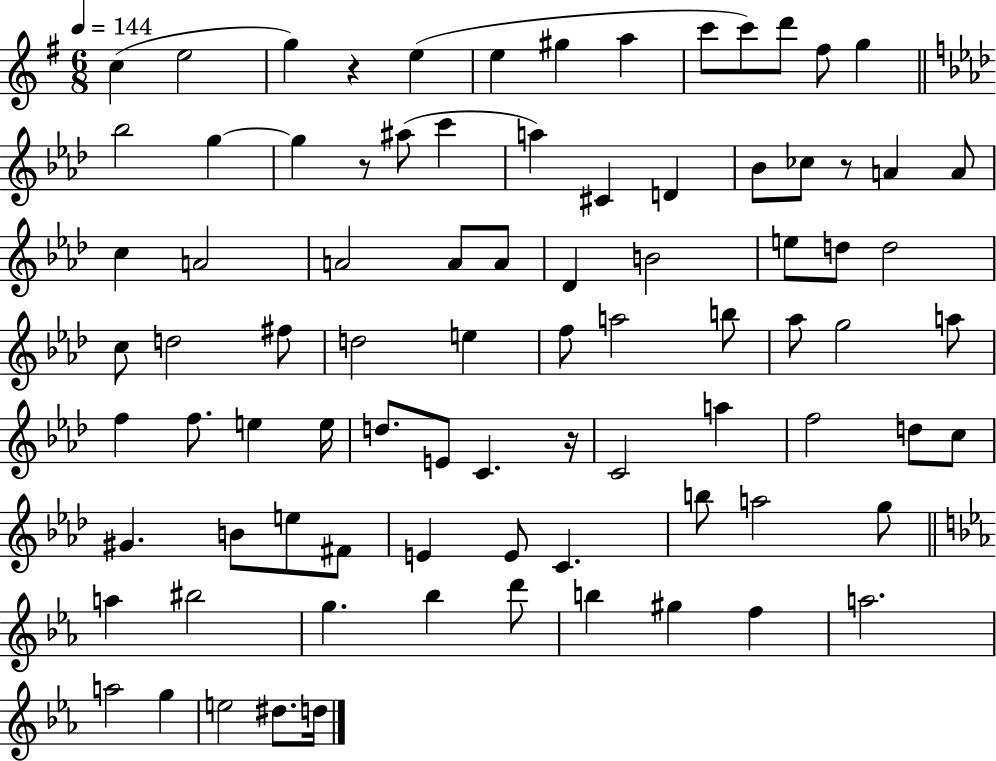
{
  \clef treble
  \numericTimeSignature
  \time 6/8
  \key g \major
  \tempo 4 = 144
  c''4( e''2 | g''4) r4 e''4( | e''4 gis''4 a''4 | c'''8 c'''8) d'''8 fis''8 g''4 | \break \bar "||" \break \key aes \major bes''2 g''4~ | g''4 r8 ais''8( c'''4 | a''4) cis'4 d'4 | bes'8 ces''8 r8 a'4 a'8 | \break c''4 a'2 | a'2 a'8 a'8 | des'4 b'2 | e''8 d''8 d''2 | \break c''8 d''2 fis''8 | d''2 e''4 | f''8 a''2 b''8 | aes''8 g''2 a''8 | \break f''4 f''8. e''4 e''16 | d''8. e'8 c'4. r16 | c'2 a''4 | f''2 d''8 c''8 | \break gis'4. b'8 e''8 fis'8 | e'4 e'8 c'4. | b''8 a''2 g''8 | \bar "||" \break \key ees \major a''4 bis''2 | g''4. bes''4 d'''8 | b''4 gis''4 f''4 | a''2. | \break a''2 g''4 | e''2 dis''8. d''16 | \bar "|."
}